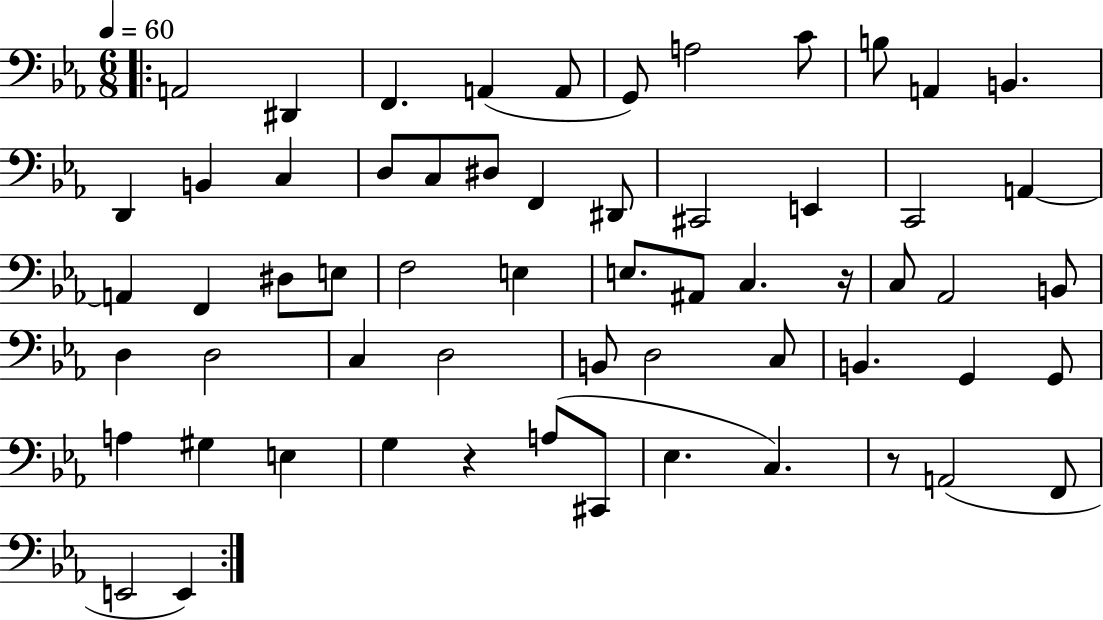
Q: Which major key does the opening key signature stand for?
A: Eb major